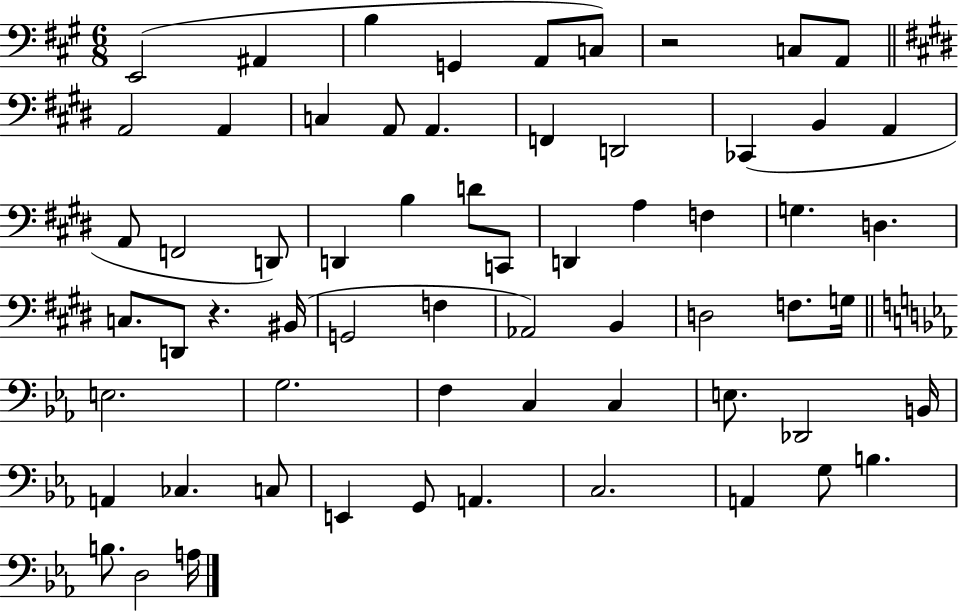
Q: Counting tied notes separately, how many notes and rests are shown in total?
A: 63